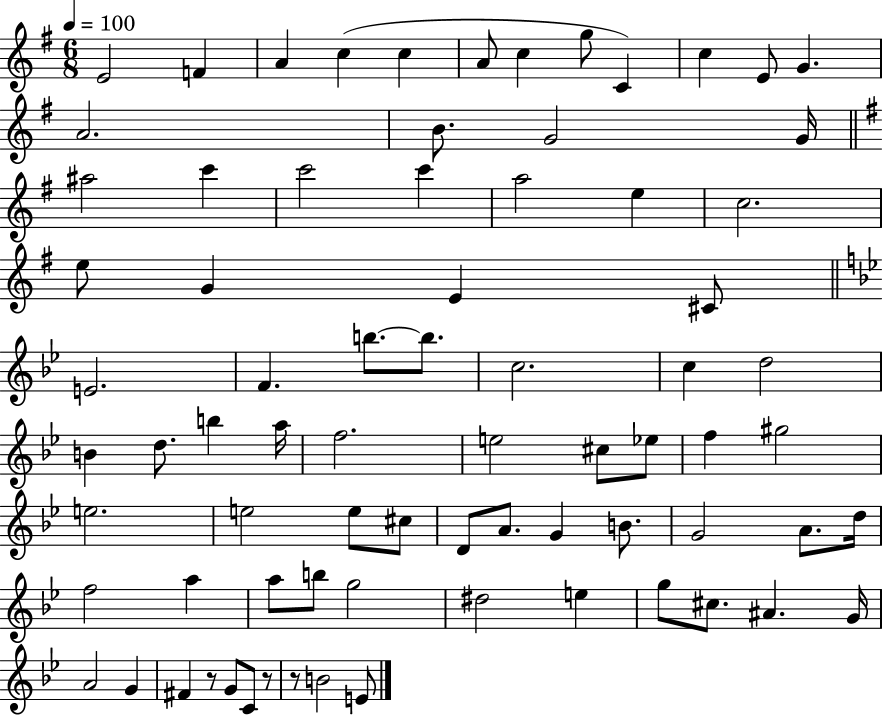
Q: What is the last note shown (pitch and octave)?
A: E4